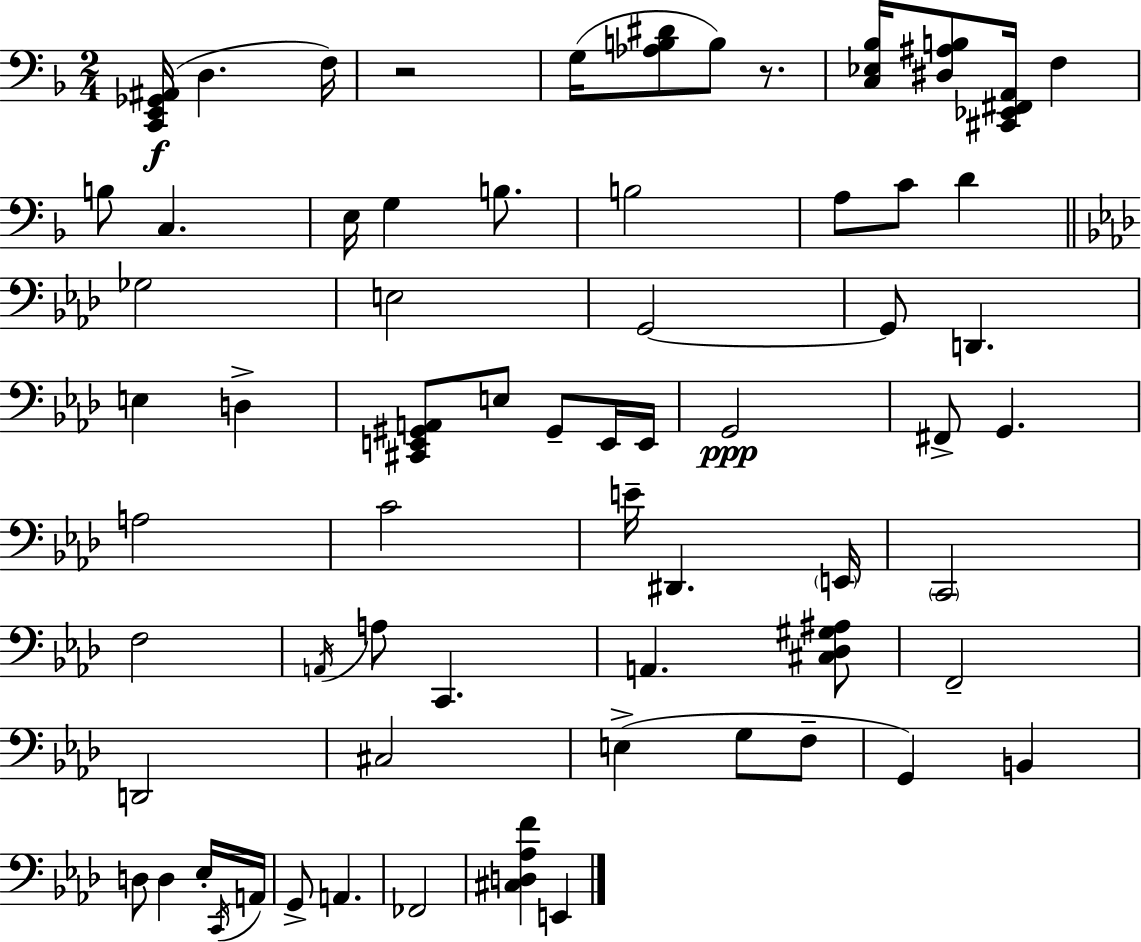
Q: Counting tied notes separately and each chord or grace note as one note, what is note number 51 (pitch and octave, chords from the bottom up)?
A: G3